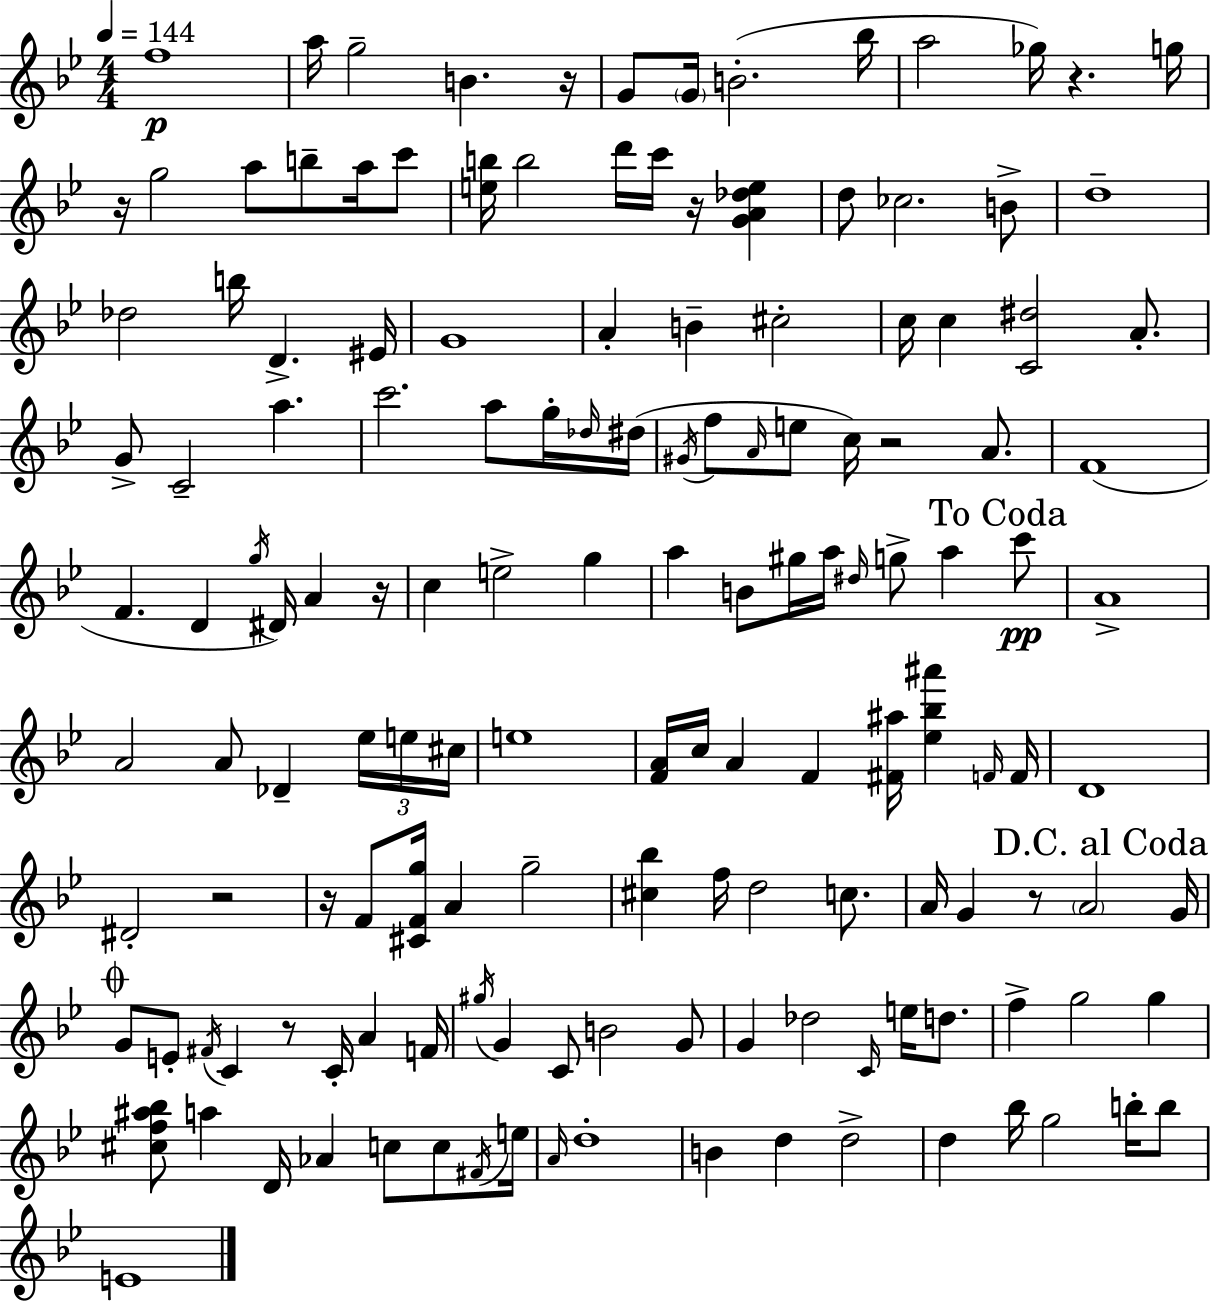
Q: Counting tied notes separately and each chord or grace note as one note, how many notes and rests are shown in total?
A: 147